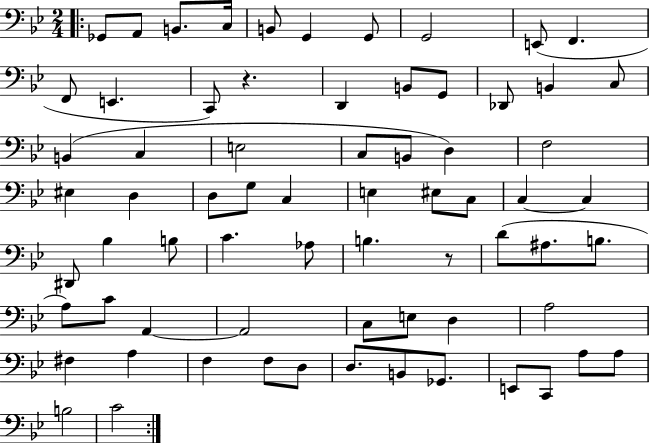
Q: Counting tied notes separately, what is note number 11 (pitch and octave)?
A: F2